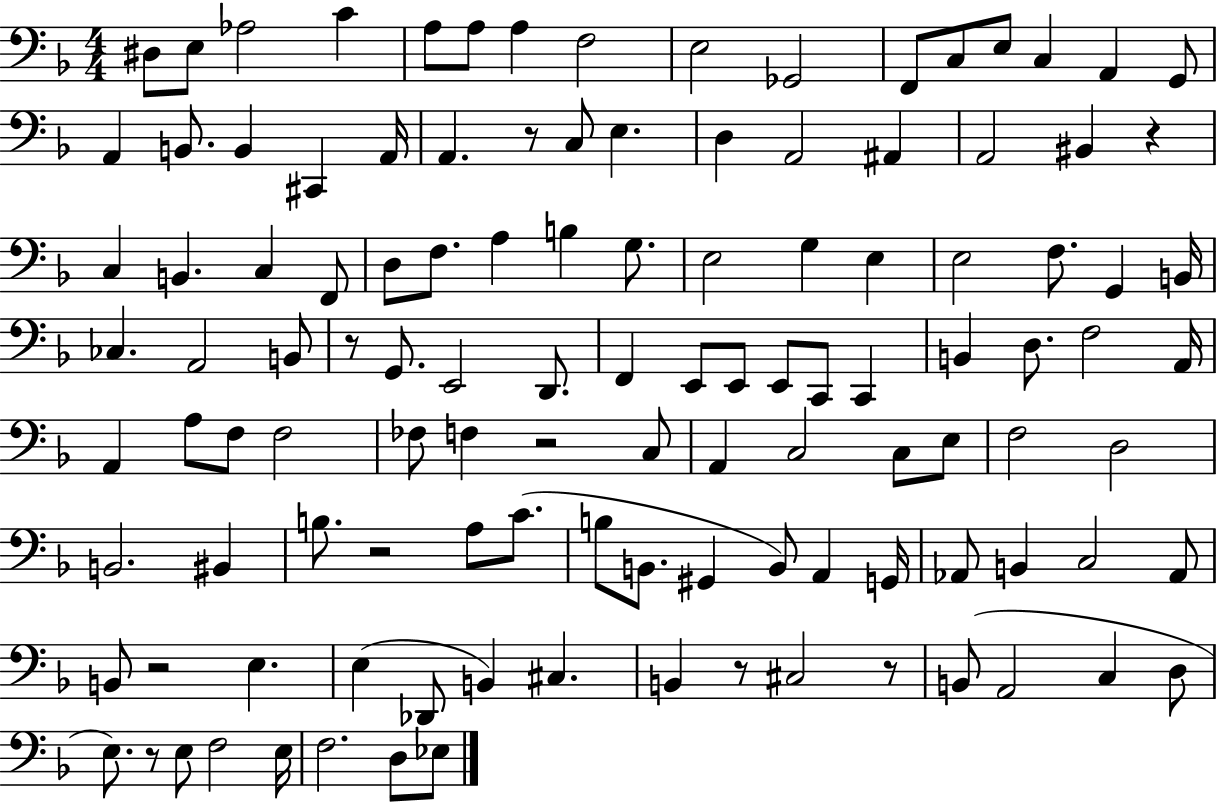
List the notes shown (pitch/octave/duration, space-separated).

D#3/e E3/e Ab3/h C4/q A3/e A3/e A3/q F3/h E3/h Gb2/h F2/e C3/e E3/e C3/q A2/q G2/e A2/q B2/e. B2/q C#2/q A2/s A2/q. R/e C3/e E3/q. D3/q A2/h A#2/q A2/h B#2/q R/q C3/q B2/q. C3/q F2/e D3/e F3/e. A3/q B3/q G3/e. E3/h G3/q E3/q E3/h F3/e. G2/q B2/s Cb3/q. A2/h B2/e R/e G2/e. E2/h D2/e. F2/q E2/e E2/e E2/e C2/e C2/q B2/q D3/e. F3/h A2/s A2/q A3/e F3/e F3/h Fb3/e F3/q R/h C3/e A2/q C3/h C3/e E3/e F3/h D3/h B2/h. B#2/q B3/e. R/h A3/e C4/e. B3/e B2/e. G#2/q B2/e A2/q G2/s Ab2/e B2/q C3/h Ab2/e B2/e R/h E3/q. E3/q Db2/e B2/q C#3/q. B2/q R/e C#3/h R/e B2/e A2/h C3/q D3/e E3/e. R/e E3/e F3/h E3/s F3/h. D3/e Eb3/e